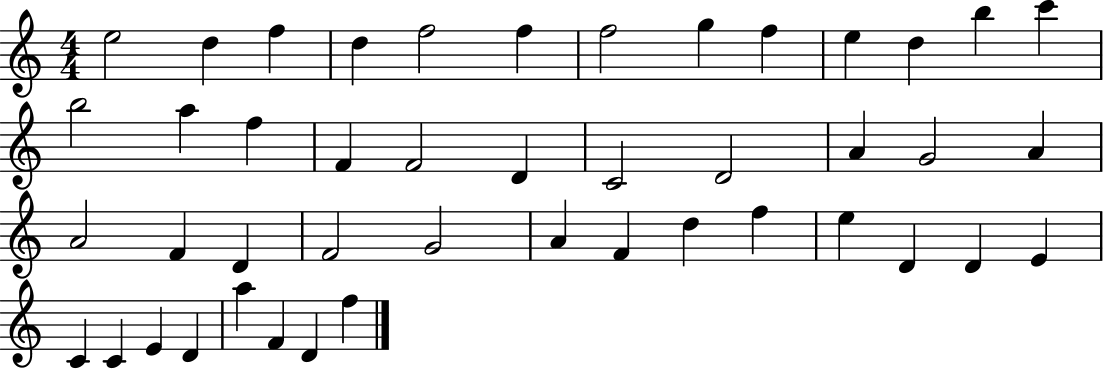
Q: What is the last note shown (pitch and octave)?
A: F5